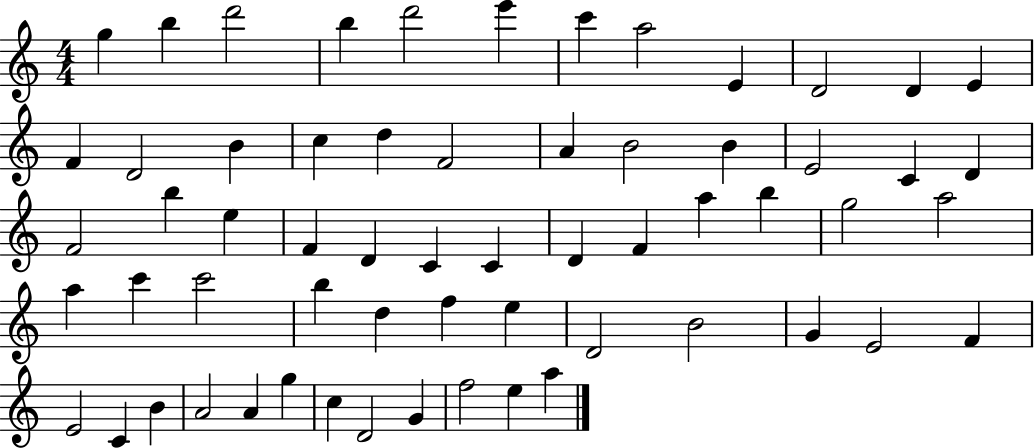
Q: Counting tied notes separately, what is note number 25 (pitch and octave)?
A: F4